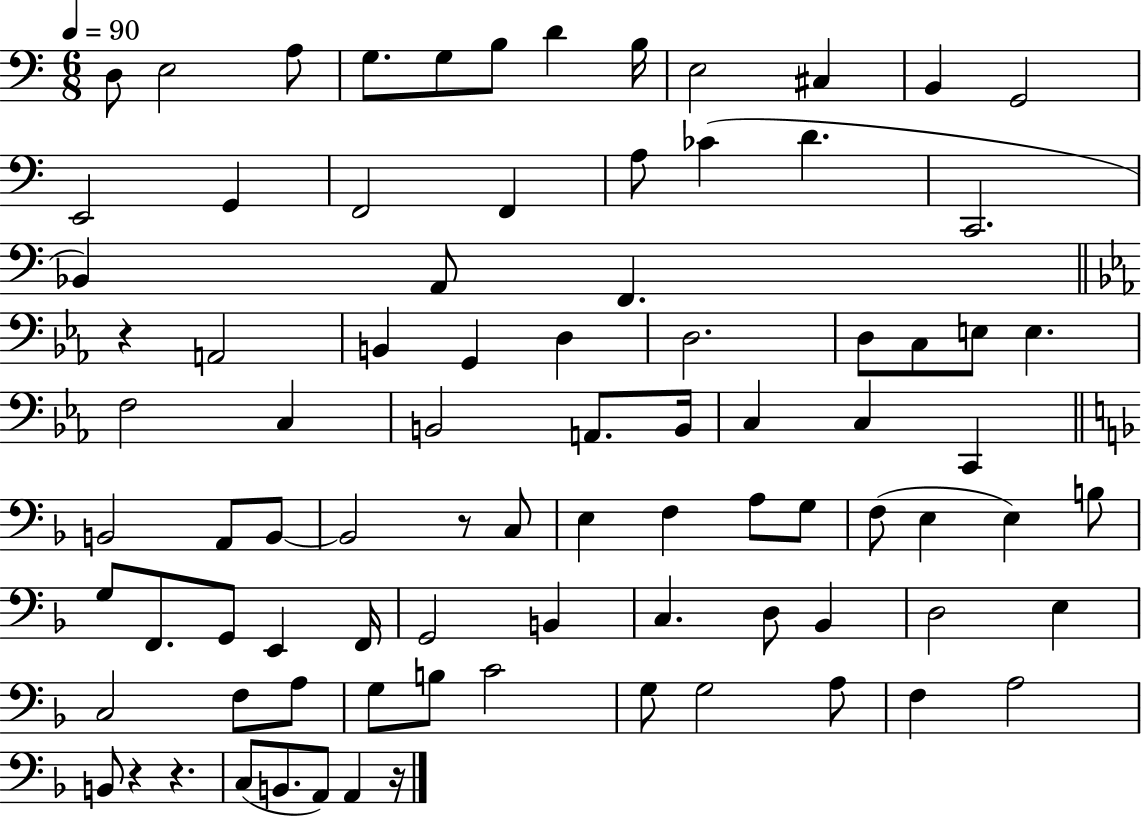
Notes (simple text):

D3/e E3/h A3/e G3/e. G3/e B3/e D4/q B3/s E3/h C#3/q B2/q G2/h E2/h G2/q F2/h F2/q A3/e Cb4/q D4/q. C2/h. Bb2/q A2/e F2/q. R/q A2/h B2/q G2/q D3/q D3/h. D3/e C3/e E3/e E3/q. F3/h C3/q B2/h A2/e. B2/s C3/q C3/q C2/q B2/h A2/e B2/e B2/h R/e C3/e E3/q F3/q A3/e G3/e F3/e E3/q E3/q B3/e G3/e F2/e. G2/e E2/q F2/s G2/h B2/q C3/q. D3/e Bb2/q D3/h E3/q C3/h F3/e A3/e G3/e B3/e C4/h G3/e G3/h A3/e F3/q A3/h B2/e R/q R/q. C3/e B2/e. A2/e A2/q R/s